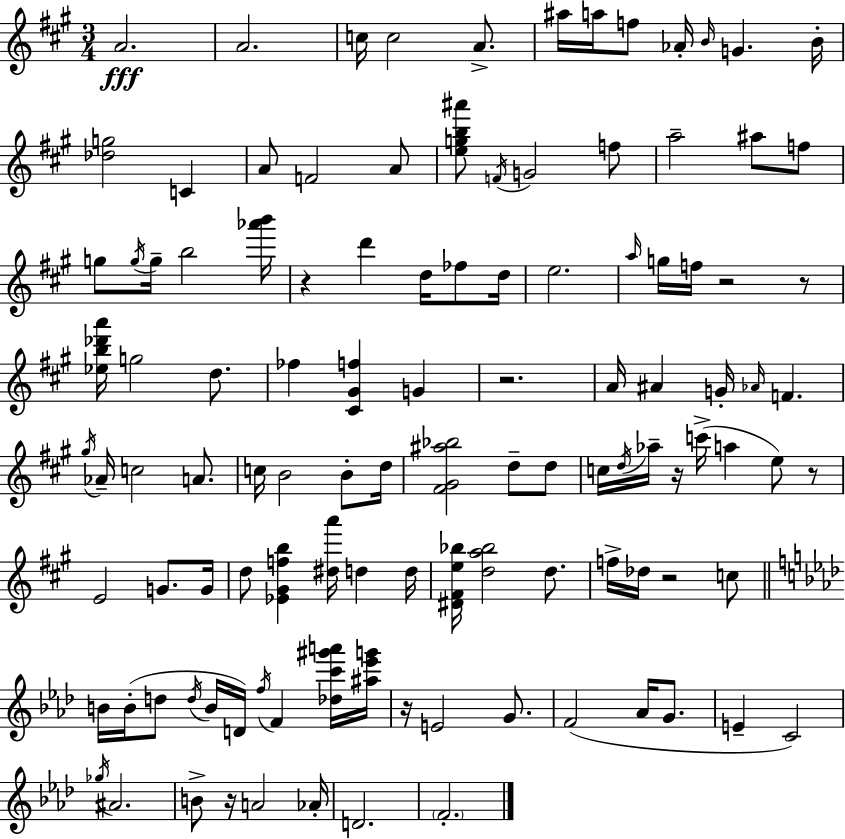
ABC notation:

X:1
T:
M:3/4
L:1/8
K:A
!fff!A6 | A6 | =c/2 =c4 !accent!A3/2 | ^a/2 =a/2 =f ._A/2 {B/2} =G3 .B/2 |
[_d=g]4 =C2 | A =F4 A | [e=gb^a'] {/=F/2} =G4 =f | !tenuto!a4 ^a =f |
=g {/=g/2} !tenuto!=g/2 b4 [_a'b']/2 | z2 d'2 d/2 _f d/2 | e6 | {a/2} =g/2 =f/2 z4 z |
[_eb_d'a']/2 =g4 =d3/2 | _f2 [CG=f]2 =G2 | z6 | A/2 ^A2 .=G/2 {_A/2} =F3 |
{/g/2} !tenuto!_A/2 =c4 =A3/2 | =c/2 B4 .B d/2 | [FG^a_b]4 !tenuto!d d | =c/2 {/d/2} !tenuto!_a/2 z/2 (!accent!=c'/2 =a2 e) z |
E4 =G3/2 =G/2 | d [_EG=fb]2 [^da']/2 =d2 =d/2 | [^DFe_b]/2 [=da_b]4 =d3/2 | !accent!=f/2 _d/2 z4 =c ||
K:Ab
=B/2 (.=B/2 =d {/=d/2} =B/2 =D/2) {/f/2} F2 [_dc'^g'=a']/2 [^ae'=g']/2 | z/2 =E4 G3/2 | (F4 A/2 G3/2 | !tenuto!=E2 C4) |
{/_g/2} ^A6 | !accent!=B z/2 =A4 ._A/2 | =D6 | .F6 |]